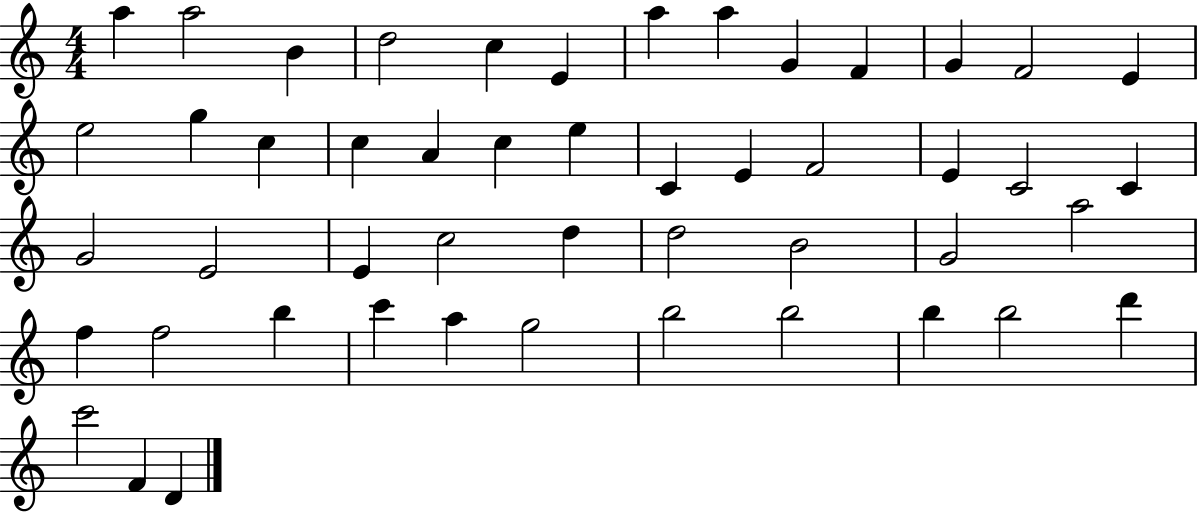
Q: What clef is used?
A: treble